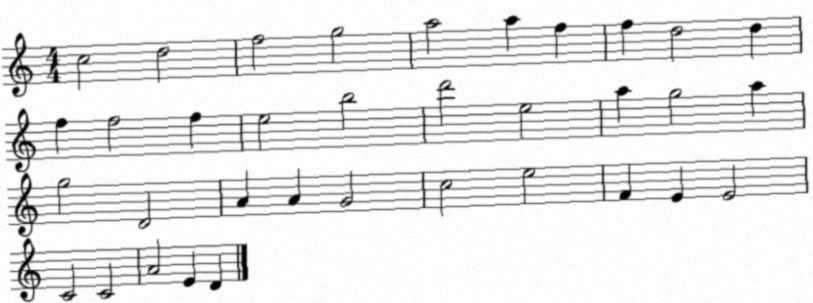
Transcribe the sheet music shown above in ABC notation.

X:1
T:
M:4/4
L:1/8
K:C
c4 d4 | f4 g4 | a4 a2 f2 | f2 d4 d2 |
f2 f4 f2 | e4 b4 | d'4 e4 | a2 g4 a2 |
g4 D4 | A2 A2 G4 | c4 e4 | F2 E2 E4 |
C4 C4 | A4 E2 D2 |]